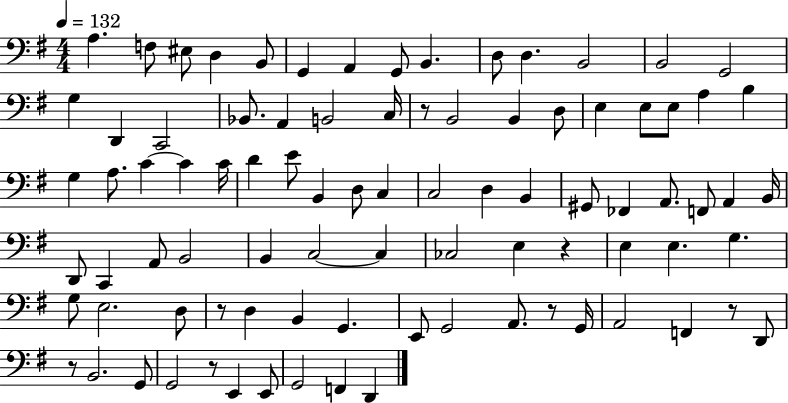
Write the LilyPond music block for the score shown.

{
  \clef bass
  \numericTimeSignature
  \time 4/4
  \key g \major
  \tempo 4 = 132
  a4. f8 eis8 d4 b,8 | g,4 a,4 g,8 b,4. | d8 d4. b,2 | b,2 g,2 | \break g4 d,4 c,2 | bes,8. a,4 b,2 c16 | r8 b,2 b,4 d8 | e4 e8 e8 a4 b4 | \break g4 a8. c'4~ c'4 c'16 | d'4 e'8 b,4 d8 c4 | c2 d4 b,4 | gis,8 fes,4 a,8. f,8 a,4 b,16 | \break d,8 c,4 a,8 b,2 | b,4 c2~ c4 | ces2 e4 r4 | e4 e4. g4. | \break g8 e2. d8 | r8 d4 b,4 g,4. | e,8 g,2 a,8. r8 g,16 | a,2 f,4 r8 d,8 | \break r8 b,2. g,8 | g,2 r8 e,4 e,8 | g,2 f,4 d,4 | \bar "|."
}